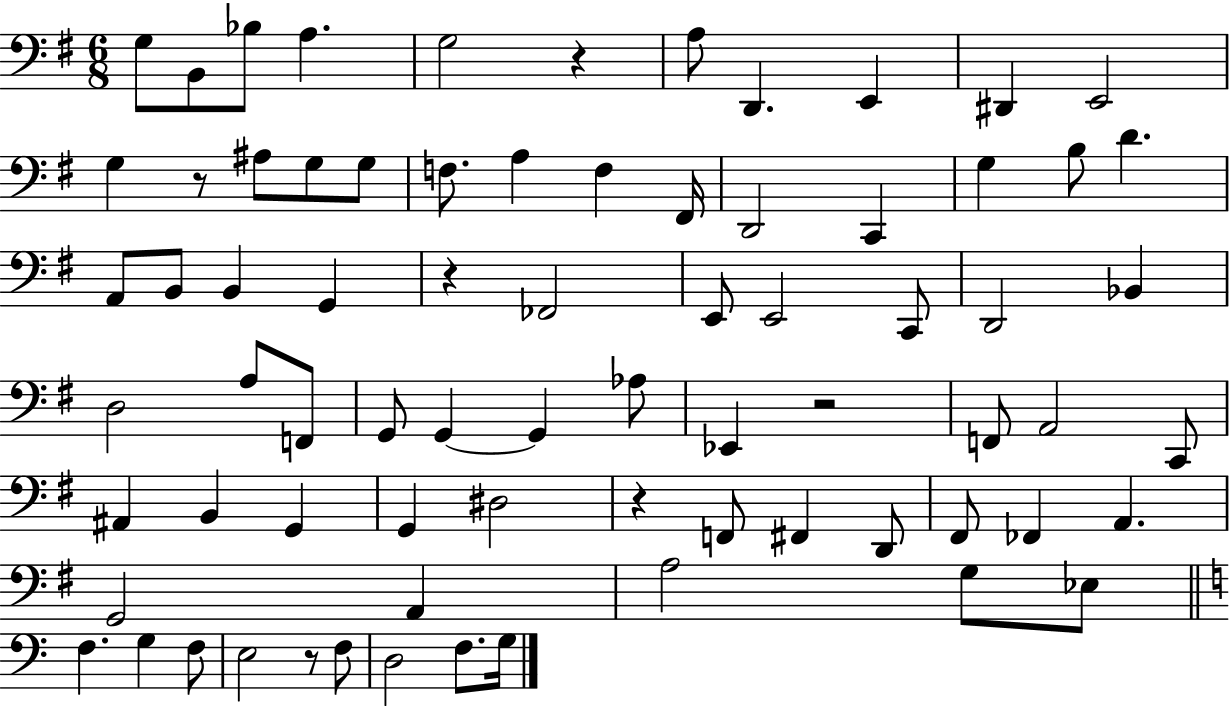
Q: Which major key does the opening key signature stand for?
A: G major